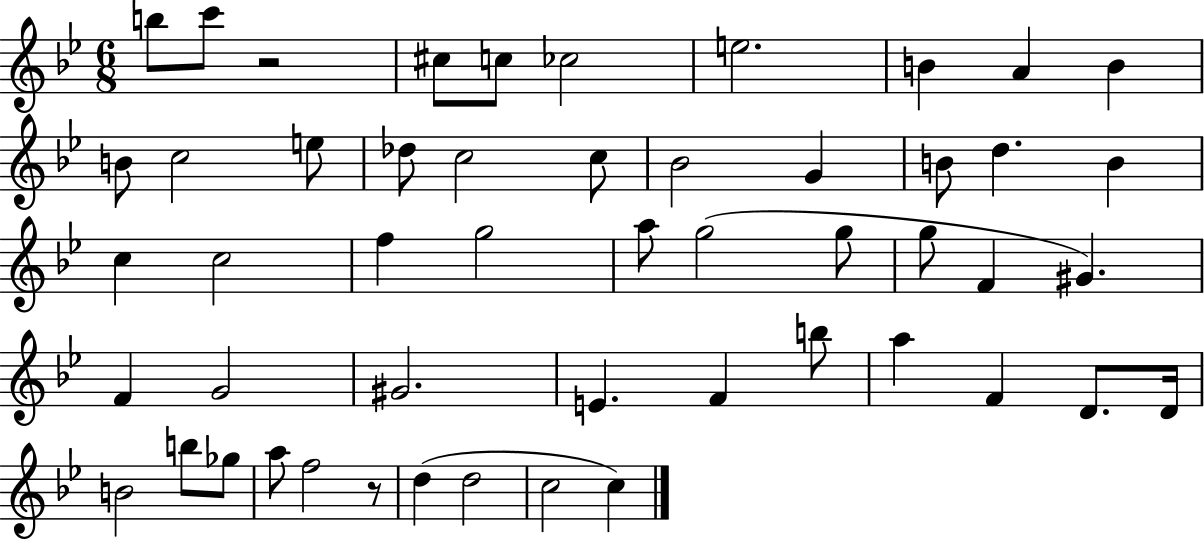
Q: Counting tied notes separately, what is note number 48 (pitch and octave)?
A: C5